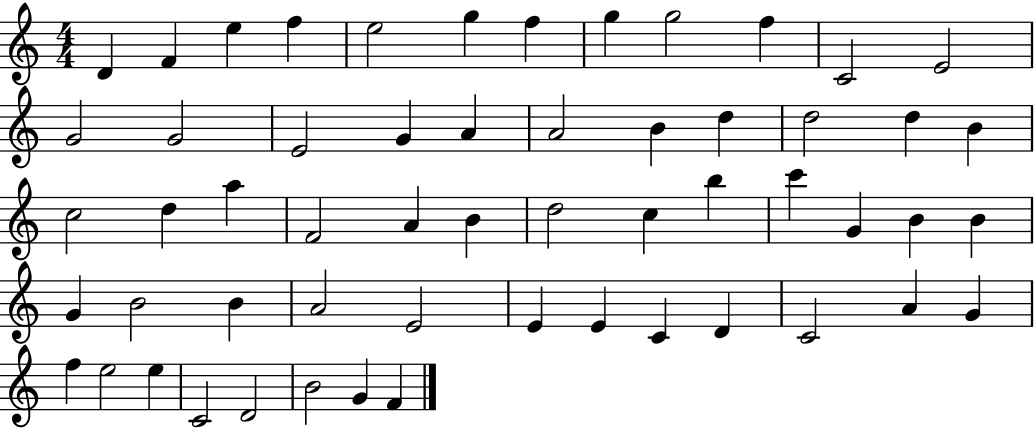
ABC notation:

X:1
T:
M:4/4
L:1/8
K:C
D2 F2 e2 f2 | e4 g2 f2 | g2 g4 f2 | C4 E4 |
G4 G4 | E4 G2 A2 | A4 B2 d2 | d4 d2 B2 |
c4 d2 a2 | F4 A2 B2 | d4 c2 b2 | c'2 G2 B2 B2 |
G2 B4 B2 | A4 E4 | E2 E2 C2 D2 | C4 A2 G2 |
f2 e4 e2 | C4 D4 | B4 G2 F2 |]